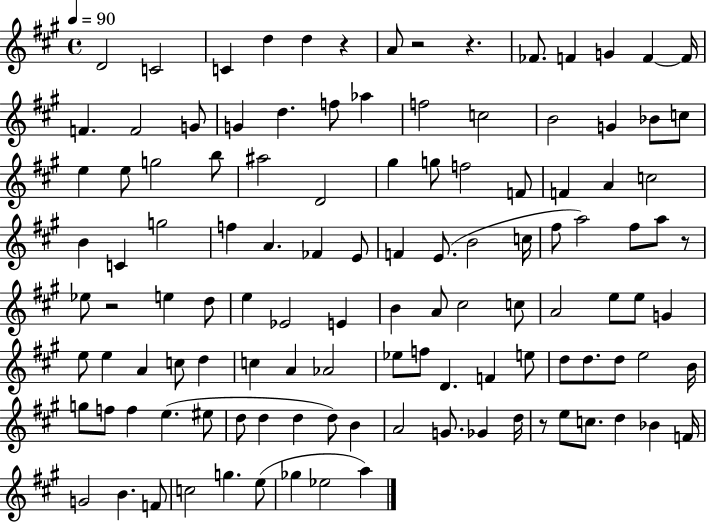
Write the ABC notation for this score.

X:1
T:
M:C
L:1/8
Q:1/4=90
K:A
D4 =C4 | =C2 d2 d2 z2 | A z4 z3 | _F3/2 =F2 =G2 =F2- =F/2 |
=F3 =F4 =G | =G2 d3 =f _a2 | =f4 =c4 | B4 =G2 _B =c |
e2 e =g4 b | ^a4 D4 | g2 =g =f4 =F | =F2 A2 =c4 |
B2 =C2 =g4 | =f2 A3 _F2 E | =F2 (E3/2 B4 =c/2 | f a4) f a z |
_e z4 =e2 d | e2 _E4 =E2 | B2 A c4 =c | A4 e e =G2 |
e e2 A2 =c d2 | =c2 A2 _A4 | _e =f D3 =F2 =e | d d3/2 d e4 B/2 |
=g =f =f2 (e3 ^e | d d2 d2 d) B2 | A4 =G3/2 _G2 d/2 | z e =c3/2 d2 _B2 =F/2 |
=G4 B3 =F | =c4 =g3 (e | _g2 _e4 a2) |]